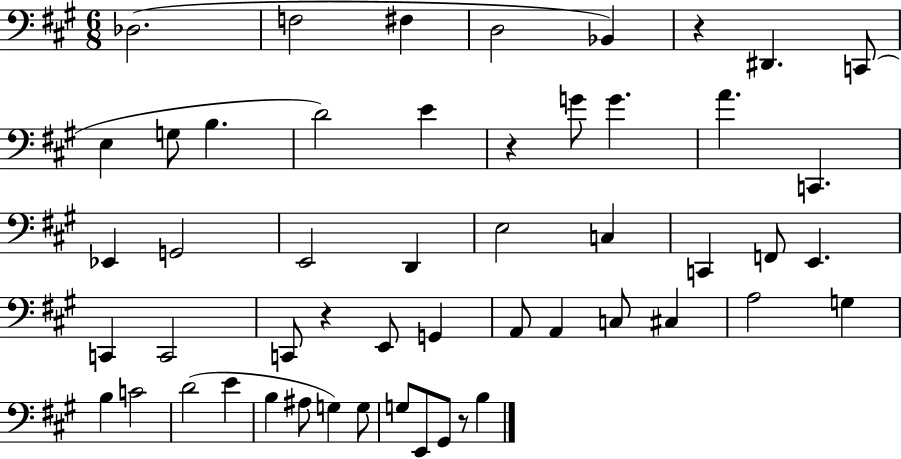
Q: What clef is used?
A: bass